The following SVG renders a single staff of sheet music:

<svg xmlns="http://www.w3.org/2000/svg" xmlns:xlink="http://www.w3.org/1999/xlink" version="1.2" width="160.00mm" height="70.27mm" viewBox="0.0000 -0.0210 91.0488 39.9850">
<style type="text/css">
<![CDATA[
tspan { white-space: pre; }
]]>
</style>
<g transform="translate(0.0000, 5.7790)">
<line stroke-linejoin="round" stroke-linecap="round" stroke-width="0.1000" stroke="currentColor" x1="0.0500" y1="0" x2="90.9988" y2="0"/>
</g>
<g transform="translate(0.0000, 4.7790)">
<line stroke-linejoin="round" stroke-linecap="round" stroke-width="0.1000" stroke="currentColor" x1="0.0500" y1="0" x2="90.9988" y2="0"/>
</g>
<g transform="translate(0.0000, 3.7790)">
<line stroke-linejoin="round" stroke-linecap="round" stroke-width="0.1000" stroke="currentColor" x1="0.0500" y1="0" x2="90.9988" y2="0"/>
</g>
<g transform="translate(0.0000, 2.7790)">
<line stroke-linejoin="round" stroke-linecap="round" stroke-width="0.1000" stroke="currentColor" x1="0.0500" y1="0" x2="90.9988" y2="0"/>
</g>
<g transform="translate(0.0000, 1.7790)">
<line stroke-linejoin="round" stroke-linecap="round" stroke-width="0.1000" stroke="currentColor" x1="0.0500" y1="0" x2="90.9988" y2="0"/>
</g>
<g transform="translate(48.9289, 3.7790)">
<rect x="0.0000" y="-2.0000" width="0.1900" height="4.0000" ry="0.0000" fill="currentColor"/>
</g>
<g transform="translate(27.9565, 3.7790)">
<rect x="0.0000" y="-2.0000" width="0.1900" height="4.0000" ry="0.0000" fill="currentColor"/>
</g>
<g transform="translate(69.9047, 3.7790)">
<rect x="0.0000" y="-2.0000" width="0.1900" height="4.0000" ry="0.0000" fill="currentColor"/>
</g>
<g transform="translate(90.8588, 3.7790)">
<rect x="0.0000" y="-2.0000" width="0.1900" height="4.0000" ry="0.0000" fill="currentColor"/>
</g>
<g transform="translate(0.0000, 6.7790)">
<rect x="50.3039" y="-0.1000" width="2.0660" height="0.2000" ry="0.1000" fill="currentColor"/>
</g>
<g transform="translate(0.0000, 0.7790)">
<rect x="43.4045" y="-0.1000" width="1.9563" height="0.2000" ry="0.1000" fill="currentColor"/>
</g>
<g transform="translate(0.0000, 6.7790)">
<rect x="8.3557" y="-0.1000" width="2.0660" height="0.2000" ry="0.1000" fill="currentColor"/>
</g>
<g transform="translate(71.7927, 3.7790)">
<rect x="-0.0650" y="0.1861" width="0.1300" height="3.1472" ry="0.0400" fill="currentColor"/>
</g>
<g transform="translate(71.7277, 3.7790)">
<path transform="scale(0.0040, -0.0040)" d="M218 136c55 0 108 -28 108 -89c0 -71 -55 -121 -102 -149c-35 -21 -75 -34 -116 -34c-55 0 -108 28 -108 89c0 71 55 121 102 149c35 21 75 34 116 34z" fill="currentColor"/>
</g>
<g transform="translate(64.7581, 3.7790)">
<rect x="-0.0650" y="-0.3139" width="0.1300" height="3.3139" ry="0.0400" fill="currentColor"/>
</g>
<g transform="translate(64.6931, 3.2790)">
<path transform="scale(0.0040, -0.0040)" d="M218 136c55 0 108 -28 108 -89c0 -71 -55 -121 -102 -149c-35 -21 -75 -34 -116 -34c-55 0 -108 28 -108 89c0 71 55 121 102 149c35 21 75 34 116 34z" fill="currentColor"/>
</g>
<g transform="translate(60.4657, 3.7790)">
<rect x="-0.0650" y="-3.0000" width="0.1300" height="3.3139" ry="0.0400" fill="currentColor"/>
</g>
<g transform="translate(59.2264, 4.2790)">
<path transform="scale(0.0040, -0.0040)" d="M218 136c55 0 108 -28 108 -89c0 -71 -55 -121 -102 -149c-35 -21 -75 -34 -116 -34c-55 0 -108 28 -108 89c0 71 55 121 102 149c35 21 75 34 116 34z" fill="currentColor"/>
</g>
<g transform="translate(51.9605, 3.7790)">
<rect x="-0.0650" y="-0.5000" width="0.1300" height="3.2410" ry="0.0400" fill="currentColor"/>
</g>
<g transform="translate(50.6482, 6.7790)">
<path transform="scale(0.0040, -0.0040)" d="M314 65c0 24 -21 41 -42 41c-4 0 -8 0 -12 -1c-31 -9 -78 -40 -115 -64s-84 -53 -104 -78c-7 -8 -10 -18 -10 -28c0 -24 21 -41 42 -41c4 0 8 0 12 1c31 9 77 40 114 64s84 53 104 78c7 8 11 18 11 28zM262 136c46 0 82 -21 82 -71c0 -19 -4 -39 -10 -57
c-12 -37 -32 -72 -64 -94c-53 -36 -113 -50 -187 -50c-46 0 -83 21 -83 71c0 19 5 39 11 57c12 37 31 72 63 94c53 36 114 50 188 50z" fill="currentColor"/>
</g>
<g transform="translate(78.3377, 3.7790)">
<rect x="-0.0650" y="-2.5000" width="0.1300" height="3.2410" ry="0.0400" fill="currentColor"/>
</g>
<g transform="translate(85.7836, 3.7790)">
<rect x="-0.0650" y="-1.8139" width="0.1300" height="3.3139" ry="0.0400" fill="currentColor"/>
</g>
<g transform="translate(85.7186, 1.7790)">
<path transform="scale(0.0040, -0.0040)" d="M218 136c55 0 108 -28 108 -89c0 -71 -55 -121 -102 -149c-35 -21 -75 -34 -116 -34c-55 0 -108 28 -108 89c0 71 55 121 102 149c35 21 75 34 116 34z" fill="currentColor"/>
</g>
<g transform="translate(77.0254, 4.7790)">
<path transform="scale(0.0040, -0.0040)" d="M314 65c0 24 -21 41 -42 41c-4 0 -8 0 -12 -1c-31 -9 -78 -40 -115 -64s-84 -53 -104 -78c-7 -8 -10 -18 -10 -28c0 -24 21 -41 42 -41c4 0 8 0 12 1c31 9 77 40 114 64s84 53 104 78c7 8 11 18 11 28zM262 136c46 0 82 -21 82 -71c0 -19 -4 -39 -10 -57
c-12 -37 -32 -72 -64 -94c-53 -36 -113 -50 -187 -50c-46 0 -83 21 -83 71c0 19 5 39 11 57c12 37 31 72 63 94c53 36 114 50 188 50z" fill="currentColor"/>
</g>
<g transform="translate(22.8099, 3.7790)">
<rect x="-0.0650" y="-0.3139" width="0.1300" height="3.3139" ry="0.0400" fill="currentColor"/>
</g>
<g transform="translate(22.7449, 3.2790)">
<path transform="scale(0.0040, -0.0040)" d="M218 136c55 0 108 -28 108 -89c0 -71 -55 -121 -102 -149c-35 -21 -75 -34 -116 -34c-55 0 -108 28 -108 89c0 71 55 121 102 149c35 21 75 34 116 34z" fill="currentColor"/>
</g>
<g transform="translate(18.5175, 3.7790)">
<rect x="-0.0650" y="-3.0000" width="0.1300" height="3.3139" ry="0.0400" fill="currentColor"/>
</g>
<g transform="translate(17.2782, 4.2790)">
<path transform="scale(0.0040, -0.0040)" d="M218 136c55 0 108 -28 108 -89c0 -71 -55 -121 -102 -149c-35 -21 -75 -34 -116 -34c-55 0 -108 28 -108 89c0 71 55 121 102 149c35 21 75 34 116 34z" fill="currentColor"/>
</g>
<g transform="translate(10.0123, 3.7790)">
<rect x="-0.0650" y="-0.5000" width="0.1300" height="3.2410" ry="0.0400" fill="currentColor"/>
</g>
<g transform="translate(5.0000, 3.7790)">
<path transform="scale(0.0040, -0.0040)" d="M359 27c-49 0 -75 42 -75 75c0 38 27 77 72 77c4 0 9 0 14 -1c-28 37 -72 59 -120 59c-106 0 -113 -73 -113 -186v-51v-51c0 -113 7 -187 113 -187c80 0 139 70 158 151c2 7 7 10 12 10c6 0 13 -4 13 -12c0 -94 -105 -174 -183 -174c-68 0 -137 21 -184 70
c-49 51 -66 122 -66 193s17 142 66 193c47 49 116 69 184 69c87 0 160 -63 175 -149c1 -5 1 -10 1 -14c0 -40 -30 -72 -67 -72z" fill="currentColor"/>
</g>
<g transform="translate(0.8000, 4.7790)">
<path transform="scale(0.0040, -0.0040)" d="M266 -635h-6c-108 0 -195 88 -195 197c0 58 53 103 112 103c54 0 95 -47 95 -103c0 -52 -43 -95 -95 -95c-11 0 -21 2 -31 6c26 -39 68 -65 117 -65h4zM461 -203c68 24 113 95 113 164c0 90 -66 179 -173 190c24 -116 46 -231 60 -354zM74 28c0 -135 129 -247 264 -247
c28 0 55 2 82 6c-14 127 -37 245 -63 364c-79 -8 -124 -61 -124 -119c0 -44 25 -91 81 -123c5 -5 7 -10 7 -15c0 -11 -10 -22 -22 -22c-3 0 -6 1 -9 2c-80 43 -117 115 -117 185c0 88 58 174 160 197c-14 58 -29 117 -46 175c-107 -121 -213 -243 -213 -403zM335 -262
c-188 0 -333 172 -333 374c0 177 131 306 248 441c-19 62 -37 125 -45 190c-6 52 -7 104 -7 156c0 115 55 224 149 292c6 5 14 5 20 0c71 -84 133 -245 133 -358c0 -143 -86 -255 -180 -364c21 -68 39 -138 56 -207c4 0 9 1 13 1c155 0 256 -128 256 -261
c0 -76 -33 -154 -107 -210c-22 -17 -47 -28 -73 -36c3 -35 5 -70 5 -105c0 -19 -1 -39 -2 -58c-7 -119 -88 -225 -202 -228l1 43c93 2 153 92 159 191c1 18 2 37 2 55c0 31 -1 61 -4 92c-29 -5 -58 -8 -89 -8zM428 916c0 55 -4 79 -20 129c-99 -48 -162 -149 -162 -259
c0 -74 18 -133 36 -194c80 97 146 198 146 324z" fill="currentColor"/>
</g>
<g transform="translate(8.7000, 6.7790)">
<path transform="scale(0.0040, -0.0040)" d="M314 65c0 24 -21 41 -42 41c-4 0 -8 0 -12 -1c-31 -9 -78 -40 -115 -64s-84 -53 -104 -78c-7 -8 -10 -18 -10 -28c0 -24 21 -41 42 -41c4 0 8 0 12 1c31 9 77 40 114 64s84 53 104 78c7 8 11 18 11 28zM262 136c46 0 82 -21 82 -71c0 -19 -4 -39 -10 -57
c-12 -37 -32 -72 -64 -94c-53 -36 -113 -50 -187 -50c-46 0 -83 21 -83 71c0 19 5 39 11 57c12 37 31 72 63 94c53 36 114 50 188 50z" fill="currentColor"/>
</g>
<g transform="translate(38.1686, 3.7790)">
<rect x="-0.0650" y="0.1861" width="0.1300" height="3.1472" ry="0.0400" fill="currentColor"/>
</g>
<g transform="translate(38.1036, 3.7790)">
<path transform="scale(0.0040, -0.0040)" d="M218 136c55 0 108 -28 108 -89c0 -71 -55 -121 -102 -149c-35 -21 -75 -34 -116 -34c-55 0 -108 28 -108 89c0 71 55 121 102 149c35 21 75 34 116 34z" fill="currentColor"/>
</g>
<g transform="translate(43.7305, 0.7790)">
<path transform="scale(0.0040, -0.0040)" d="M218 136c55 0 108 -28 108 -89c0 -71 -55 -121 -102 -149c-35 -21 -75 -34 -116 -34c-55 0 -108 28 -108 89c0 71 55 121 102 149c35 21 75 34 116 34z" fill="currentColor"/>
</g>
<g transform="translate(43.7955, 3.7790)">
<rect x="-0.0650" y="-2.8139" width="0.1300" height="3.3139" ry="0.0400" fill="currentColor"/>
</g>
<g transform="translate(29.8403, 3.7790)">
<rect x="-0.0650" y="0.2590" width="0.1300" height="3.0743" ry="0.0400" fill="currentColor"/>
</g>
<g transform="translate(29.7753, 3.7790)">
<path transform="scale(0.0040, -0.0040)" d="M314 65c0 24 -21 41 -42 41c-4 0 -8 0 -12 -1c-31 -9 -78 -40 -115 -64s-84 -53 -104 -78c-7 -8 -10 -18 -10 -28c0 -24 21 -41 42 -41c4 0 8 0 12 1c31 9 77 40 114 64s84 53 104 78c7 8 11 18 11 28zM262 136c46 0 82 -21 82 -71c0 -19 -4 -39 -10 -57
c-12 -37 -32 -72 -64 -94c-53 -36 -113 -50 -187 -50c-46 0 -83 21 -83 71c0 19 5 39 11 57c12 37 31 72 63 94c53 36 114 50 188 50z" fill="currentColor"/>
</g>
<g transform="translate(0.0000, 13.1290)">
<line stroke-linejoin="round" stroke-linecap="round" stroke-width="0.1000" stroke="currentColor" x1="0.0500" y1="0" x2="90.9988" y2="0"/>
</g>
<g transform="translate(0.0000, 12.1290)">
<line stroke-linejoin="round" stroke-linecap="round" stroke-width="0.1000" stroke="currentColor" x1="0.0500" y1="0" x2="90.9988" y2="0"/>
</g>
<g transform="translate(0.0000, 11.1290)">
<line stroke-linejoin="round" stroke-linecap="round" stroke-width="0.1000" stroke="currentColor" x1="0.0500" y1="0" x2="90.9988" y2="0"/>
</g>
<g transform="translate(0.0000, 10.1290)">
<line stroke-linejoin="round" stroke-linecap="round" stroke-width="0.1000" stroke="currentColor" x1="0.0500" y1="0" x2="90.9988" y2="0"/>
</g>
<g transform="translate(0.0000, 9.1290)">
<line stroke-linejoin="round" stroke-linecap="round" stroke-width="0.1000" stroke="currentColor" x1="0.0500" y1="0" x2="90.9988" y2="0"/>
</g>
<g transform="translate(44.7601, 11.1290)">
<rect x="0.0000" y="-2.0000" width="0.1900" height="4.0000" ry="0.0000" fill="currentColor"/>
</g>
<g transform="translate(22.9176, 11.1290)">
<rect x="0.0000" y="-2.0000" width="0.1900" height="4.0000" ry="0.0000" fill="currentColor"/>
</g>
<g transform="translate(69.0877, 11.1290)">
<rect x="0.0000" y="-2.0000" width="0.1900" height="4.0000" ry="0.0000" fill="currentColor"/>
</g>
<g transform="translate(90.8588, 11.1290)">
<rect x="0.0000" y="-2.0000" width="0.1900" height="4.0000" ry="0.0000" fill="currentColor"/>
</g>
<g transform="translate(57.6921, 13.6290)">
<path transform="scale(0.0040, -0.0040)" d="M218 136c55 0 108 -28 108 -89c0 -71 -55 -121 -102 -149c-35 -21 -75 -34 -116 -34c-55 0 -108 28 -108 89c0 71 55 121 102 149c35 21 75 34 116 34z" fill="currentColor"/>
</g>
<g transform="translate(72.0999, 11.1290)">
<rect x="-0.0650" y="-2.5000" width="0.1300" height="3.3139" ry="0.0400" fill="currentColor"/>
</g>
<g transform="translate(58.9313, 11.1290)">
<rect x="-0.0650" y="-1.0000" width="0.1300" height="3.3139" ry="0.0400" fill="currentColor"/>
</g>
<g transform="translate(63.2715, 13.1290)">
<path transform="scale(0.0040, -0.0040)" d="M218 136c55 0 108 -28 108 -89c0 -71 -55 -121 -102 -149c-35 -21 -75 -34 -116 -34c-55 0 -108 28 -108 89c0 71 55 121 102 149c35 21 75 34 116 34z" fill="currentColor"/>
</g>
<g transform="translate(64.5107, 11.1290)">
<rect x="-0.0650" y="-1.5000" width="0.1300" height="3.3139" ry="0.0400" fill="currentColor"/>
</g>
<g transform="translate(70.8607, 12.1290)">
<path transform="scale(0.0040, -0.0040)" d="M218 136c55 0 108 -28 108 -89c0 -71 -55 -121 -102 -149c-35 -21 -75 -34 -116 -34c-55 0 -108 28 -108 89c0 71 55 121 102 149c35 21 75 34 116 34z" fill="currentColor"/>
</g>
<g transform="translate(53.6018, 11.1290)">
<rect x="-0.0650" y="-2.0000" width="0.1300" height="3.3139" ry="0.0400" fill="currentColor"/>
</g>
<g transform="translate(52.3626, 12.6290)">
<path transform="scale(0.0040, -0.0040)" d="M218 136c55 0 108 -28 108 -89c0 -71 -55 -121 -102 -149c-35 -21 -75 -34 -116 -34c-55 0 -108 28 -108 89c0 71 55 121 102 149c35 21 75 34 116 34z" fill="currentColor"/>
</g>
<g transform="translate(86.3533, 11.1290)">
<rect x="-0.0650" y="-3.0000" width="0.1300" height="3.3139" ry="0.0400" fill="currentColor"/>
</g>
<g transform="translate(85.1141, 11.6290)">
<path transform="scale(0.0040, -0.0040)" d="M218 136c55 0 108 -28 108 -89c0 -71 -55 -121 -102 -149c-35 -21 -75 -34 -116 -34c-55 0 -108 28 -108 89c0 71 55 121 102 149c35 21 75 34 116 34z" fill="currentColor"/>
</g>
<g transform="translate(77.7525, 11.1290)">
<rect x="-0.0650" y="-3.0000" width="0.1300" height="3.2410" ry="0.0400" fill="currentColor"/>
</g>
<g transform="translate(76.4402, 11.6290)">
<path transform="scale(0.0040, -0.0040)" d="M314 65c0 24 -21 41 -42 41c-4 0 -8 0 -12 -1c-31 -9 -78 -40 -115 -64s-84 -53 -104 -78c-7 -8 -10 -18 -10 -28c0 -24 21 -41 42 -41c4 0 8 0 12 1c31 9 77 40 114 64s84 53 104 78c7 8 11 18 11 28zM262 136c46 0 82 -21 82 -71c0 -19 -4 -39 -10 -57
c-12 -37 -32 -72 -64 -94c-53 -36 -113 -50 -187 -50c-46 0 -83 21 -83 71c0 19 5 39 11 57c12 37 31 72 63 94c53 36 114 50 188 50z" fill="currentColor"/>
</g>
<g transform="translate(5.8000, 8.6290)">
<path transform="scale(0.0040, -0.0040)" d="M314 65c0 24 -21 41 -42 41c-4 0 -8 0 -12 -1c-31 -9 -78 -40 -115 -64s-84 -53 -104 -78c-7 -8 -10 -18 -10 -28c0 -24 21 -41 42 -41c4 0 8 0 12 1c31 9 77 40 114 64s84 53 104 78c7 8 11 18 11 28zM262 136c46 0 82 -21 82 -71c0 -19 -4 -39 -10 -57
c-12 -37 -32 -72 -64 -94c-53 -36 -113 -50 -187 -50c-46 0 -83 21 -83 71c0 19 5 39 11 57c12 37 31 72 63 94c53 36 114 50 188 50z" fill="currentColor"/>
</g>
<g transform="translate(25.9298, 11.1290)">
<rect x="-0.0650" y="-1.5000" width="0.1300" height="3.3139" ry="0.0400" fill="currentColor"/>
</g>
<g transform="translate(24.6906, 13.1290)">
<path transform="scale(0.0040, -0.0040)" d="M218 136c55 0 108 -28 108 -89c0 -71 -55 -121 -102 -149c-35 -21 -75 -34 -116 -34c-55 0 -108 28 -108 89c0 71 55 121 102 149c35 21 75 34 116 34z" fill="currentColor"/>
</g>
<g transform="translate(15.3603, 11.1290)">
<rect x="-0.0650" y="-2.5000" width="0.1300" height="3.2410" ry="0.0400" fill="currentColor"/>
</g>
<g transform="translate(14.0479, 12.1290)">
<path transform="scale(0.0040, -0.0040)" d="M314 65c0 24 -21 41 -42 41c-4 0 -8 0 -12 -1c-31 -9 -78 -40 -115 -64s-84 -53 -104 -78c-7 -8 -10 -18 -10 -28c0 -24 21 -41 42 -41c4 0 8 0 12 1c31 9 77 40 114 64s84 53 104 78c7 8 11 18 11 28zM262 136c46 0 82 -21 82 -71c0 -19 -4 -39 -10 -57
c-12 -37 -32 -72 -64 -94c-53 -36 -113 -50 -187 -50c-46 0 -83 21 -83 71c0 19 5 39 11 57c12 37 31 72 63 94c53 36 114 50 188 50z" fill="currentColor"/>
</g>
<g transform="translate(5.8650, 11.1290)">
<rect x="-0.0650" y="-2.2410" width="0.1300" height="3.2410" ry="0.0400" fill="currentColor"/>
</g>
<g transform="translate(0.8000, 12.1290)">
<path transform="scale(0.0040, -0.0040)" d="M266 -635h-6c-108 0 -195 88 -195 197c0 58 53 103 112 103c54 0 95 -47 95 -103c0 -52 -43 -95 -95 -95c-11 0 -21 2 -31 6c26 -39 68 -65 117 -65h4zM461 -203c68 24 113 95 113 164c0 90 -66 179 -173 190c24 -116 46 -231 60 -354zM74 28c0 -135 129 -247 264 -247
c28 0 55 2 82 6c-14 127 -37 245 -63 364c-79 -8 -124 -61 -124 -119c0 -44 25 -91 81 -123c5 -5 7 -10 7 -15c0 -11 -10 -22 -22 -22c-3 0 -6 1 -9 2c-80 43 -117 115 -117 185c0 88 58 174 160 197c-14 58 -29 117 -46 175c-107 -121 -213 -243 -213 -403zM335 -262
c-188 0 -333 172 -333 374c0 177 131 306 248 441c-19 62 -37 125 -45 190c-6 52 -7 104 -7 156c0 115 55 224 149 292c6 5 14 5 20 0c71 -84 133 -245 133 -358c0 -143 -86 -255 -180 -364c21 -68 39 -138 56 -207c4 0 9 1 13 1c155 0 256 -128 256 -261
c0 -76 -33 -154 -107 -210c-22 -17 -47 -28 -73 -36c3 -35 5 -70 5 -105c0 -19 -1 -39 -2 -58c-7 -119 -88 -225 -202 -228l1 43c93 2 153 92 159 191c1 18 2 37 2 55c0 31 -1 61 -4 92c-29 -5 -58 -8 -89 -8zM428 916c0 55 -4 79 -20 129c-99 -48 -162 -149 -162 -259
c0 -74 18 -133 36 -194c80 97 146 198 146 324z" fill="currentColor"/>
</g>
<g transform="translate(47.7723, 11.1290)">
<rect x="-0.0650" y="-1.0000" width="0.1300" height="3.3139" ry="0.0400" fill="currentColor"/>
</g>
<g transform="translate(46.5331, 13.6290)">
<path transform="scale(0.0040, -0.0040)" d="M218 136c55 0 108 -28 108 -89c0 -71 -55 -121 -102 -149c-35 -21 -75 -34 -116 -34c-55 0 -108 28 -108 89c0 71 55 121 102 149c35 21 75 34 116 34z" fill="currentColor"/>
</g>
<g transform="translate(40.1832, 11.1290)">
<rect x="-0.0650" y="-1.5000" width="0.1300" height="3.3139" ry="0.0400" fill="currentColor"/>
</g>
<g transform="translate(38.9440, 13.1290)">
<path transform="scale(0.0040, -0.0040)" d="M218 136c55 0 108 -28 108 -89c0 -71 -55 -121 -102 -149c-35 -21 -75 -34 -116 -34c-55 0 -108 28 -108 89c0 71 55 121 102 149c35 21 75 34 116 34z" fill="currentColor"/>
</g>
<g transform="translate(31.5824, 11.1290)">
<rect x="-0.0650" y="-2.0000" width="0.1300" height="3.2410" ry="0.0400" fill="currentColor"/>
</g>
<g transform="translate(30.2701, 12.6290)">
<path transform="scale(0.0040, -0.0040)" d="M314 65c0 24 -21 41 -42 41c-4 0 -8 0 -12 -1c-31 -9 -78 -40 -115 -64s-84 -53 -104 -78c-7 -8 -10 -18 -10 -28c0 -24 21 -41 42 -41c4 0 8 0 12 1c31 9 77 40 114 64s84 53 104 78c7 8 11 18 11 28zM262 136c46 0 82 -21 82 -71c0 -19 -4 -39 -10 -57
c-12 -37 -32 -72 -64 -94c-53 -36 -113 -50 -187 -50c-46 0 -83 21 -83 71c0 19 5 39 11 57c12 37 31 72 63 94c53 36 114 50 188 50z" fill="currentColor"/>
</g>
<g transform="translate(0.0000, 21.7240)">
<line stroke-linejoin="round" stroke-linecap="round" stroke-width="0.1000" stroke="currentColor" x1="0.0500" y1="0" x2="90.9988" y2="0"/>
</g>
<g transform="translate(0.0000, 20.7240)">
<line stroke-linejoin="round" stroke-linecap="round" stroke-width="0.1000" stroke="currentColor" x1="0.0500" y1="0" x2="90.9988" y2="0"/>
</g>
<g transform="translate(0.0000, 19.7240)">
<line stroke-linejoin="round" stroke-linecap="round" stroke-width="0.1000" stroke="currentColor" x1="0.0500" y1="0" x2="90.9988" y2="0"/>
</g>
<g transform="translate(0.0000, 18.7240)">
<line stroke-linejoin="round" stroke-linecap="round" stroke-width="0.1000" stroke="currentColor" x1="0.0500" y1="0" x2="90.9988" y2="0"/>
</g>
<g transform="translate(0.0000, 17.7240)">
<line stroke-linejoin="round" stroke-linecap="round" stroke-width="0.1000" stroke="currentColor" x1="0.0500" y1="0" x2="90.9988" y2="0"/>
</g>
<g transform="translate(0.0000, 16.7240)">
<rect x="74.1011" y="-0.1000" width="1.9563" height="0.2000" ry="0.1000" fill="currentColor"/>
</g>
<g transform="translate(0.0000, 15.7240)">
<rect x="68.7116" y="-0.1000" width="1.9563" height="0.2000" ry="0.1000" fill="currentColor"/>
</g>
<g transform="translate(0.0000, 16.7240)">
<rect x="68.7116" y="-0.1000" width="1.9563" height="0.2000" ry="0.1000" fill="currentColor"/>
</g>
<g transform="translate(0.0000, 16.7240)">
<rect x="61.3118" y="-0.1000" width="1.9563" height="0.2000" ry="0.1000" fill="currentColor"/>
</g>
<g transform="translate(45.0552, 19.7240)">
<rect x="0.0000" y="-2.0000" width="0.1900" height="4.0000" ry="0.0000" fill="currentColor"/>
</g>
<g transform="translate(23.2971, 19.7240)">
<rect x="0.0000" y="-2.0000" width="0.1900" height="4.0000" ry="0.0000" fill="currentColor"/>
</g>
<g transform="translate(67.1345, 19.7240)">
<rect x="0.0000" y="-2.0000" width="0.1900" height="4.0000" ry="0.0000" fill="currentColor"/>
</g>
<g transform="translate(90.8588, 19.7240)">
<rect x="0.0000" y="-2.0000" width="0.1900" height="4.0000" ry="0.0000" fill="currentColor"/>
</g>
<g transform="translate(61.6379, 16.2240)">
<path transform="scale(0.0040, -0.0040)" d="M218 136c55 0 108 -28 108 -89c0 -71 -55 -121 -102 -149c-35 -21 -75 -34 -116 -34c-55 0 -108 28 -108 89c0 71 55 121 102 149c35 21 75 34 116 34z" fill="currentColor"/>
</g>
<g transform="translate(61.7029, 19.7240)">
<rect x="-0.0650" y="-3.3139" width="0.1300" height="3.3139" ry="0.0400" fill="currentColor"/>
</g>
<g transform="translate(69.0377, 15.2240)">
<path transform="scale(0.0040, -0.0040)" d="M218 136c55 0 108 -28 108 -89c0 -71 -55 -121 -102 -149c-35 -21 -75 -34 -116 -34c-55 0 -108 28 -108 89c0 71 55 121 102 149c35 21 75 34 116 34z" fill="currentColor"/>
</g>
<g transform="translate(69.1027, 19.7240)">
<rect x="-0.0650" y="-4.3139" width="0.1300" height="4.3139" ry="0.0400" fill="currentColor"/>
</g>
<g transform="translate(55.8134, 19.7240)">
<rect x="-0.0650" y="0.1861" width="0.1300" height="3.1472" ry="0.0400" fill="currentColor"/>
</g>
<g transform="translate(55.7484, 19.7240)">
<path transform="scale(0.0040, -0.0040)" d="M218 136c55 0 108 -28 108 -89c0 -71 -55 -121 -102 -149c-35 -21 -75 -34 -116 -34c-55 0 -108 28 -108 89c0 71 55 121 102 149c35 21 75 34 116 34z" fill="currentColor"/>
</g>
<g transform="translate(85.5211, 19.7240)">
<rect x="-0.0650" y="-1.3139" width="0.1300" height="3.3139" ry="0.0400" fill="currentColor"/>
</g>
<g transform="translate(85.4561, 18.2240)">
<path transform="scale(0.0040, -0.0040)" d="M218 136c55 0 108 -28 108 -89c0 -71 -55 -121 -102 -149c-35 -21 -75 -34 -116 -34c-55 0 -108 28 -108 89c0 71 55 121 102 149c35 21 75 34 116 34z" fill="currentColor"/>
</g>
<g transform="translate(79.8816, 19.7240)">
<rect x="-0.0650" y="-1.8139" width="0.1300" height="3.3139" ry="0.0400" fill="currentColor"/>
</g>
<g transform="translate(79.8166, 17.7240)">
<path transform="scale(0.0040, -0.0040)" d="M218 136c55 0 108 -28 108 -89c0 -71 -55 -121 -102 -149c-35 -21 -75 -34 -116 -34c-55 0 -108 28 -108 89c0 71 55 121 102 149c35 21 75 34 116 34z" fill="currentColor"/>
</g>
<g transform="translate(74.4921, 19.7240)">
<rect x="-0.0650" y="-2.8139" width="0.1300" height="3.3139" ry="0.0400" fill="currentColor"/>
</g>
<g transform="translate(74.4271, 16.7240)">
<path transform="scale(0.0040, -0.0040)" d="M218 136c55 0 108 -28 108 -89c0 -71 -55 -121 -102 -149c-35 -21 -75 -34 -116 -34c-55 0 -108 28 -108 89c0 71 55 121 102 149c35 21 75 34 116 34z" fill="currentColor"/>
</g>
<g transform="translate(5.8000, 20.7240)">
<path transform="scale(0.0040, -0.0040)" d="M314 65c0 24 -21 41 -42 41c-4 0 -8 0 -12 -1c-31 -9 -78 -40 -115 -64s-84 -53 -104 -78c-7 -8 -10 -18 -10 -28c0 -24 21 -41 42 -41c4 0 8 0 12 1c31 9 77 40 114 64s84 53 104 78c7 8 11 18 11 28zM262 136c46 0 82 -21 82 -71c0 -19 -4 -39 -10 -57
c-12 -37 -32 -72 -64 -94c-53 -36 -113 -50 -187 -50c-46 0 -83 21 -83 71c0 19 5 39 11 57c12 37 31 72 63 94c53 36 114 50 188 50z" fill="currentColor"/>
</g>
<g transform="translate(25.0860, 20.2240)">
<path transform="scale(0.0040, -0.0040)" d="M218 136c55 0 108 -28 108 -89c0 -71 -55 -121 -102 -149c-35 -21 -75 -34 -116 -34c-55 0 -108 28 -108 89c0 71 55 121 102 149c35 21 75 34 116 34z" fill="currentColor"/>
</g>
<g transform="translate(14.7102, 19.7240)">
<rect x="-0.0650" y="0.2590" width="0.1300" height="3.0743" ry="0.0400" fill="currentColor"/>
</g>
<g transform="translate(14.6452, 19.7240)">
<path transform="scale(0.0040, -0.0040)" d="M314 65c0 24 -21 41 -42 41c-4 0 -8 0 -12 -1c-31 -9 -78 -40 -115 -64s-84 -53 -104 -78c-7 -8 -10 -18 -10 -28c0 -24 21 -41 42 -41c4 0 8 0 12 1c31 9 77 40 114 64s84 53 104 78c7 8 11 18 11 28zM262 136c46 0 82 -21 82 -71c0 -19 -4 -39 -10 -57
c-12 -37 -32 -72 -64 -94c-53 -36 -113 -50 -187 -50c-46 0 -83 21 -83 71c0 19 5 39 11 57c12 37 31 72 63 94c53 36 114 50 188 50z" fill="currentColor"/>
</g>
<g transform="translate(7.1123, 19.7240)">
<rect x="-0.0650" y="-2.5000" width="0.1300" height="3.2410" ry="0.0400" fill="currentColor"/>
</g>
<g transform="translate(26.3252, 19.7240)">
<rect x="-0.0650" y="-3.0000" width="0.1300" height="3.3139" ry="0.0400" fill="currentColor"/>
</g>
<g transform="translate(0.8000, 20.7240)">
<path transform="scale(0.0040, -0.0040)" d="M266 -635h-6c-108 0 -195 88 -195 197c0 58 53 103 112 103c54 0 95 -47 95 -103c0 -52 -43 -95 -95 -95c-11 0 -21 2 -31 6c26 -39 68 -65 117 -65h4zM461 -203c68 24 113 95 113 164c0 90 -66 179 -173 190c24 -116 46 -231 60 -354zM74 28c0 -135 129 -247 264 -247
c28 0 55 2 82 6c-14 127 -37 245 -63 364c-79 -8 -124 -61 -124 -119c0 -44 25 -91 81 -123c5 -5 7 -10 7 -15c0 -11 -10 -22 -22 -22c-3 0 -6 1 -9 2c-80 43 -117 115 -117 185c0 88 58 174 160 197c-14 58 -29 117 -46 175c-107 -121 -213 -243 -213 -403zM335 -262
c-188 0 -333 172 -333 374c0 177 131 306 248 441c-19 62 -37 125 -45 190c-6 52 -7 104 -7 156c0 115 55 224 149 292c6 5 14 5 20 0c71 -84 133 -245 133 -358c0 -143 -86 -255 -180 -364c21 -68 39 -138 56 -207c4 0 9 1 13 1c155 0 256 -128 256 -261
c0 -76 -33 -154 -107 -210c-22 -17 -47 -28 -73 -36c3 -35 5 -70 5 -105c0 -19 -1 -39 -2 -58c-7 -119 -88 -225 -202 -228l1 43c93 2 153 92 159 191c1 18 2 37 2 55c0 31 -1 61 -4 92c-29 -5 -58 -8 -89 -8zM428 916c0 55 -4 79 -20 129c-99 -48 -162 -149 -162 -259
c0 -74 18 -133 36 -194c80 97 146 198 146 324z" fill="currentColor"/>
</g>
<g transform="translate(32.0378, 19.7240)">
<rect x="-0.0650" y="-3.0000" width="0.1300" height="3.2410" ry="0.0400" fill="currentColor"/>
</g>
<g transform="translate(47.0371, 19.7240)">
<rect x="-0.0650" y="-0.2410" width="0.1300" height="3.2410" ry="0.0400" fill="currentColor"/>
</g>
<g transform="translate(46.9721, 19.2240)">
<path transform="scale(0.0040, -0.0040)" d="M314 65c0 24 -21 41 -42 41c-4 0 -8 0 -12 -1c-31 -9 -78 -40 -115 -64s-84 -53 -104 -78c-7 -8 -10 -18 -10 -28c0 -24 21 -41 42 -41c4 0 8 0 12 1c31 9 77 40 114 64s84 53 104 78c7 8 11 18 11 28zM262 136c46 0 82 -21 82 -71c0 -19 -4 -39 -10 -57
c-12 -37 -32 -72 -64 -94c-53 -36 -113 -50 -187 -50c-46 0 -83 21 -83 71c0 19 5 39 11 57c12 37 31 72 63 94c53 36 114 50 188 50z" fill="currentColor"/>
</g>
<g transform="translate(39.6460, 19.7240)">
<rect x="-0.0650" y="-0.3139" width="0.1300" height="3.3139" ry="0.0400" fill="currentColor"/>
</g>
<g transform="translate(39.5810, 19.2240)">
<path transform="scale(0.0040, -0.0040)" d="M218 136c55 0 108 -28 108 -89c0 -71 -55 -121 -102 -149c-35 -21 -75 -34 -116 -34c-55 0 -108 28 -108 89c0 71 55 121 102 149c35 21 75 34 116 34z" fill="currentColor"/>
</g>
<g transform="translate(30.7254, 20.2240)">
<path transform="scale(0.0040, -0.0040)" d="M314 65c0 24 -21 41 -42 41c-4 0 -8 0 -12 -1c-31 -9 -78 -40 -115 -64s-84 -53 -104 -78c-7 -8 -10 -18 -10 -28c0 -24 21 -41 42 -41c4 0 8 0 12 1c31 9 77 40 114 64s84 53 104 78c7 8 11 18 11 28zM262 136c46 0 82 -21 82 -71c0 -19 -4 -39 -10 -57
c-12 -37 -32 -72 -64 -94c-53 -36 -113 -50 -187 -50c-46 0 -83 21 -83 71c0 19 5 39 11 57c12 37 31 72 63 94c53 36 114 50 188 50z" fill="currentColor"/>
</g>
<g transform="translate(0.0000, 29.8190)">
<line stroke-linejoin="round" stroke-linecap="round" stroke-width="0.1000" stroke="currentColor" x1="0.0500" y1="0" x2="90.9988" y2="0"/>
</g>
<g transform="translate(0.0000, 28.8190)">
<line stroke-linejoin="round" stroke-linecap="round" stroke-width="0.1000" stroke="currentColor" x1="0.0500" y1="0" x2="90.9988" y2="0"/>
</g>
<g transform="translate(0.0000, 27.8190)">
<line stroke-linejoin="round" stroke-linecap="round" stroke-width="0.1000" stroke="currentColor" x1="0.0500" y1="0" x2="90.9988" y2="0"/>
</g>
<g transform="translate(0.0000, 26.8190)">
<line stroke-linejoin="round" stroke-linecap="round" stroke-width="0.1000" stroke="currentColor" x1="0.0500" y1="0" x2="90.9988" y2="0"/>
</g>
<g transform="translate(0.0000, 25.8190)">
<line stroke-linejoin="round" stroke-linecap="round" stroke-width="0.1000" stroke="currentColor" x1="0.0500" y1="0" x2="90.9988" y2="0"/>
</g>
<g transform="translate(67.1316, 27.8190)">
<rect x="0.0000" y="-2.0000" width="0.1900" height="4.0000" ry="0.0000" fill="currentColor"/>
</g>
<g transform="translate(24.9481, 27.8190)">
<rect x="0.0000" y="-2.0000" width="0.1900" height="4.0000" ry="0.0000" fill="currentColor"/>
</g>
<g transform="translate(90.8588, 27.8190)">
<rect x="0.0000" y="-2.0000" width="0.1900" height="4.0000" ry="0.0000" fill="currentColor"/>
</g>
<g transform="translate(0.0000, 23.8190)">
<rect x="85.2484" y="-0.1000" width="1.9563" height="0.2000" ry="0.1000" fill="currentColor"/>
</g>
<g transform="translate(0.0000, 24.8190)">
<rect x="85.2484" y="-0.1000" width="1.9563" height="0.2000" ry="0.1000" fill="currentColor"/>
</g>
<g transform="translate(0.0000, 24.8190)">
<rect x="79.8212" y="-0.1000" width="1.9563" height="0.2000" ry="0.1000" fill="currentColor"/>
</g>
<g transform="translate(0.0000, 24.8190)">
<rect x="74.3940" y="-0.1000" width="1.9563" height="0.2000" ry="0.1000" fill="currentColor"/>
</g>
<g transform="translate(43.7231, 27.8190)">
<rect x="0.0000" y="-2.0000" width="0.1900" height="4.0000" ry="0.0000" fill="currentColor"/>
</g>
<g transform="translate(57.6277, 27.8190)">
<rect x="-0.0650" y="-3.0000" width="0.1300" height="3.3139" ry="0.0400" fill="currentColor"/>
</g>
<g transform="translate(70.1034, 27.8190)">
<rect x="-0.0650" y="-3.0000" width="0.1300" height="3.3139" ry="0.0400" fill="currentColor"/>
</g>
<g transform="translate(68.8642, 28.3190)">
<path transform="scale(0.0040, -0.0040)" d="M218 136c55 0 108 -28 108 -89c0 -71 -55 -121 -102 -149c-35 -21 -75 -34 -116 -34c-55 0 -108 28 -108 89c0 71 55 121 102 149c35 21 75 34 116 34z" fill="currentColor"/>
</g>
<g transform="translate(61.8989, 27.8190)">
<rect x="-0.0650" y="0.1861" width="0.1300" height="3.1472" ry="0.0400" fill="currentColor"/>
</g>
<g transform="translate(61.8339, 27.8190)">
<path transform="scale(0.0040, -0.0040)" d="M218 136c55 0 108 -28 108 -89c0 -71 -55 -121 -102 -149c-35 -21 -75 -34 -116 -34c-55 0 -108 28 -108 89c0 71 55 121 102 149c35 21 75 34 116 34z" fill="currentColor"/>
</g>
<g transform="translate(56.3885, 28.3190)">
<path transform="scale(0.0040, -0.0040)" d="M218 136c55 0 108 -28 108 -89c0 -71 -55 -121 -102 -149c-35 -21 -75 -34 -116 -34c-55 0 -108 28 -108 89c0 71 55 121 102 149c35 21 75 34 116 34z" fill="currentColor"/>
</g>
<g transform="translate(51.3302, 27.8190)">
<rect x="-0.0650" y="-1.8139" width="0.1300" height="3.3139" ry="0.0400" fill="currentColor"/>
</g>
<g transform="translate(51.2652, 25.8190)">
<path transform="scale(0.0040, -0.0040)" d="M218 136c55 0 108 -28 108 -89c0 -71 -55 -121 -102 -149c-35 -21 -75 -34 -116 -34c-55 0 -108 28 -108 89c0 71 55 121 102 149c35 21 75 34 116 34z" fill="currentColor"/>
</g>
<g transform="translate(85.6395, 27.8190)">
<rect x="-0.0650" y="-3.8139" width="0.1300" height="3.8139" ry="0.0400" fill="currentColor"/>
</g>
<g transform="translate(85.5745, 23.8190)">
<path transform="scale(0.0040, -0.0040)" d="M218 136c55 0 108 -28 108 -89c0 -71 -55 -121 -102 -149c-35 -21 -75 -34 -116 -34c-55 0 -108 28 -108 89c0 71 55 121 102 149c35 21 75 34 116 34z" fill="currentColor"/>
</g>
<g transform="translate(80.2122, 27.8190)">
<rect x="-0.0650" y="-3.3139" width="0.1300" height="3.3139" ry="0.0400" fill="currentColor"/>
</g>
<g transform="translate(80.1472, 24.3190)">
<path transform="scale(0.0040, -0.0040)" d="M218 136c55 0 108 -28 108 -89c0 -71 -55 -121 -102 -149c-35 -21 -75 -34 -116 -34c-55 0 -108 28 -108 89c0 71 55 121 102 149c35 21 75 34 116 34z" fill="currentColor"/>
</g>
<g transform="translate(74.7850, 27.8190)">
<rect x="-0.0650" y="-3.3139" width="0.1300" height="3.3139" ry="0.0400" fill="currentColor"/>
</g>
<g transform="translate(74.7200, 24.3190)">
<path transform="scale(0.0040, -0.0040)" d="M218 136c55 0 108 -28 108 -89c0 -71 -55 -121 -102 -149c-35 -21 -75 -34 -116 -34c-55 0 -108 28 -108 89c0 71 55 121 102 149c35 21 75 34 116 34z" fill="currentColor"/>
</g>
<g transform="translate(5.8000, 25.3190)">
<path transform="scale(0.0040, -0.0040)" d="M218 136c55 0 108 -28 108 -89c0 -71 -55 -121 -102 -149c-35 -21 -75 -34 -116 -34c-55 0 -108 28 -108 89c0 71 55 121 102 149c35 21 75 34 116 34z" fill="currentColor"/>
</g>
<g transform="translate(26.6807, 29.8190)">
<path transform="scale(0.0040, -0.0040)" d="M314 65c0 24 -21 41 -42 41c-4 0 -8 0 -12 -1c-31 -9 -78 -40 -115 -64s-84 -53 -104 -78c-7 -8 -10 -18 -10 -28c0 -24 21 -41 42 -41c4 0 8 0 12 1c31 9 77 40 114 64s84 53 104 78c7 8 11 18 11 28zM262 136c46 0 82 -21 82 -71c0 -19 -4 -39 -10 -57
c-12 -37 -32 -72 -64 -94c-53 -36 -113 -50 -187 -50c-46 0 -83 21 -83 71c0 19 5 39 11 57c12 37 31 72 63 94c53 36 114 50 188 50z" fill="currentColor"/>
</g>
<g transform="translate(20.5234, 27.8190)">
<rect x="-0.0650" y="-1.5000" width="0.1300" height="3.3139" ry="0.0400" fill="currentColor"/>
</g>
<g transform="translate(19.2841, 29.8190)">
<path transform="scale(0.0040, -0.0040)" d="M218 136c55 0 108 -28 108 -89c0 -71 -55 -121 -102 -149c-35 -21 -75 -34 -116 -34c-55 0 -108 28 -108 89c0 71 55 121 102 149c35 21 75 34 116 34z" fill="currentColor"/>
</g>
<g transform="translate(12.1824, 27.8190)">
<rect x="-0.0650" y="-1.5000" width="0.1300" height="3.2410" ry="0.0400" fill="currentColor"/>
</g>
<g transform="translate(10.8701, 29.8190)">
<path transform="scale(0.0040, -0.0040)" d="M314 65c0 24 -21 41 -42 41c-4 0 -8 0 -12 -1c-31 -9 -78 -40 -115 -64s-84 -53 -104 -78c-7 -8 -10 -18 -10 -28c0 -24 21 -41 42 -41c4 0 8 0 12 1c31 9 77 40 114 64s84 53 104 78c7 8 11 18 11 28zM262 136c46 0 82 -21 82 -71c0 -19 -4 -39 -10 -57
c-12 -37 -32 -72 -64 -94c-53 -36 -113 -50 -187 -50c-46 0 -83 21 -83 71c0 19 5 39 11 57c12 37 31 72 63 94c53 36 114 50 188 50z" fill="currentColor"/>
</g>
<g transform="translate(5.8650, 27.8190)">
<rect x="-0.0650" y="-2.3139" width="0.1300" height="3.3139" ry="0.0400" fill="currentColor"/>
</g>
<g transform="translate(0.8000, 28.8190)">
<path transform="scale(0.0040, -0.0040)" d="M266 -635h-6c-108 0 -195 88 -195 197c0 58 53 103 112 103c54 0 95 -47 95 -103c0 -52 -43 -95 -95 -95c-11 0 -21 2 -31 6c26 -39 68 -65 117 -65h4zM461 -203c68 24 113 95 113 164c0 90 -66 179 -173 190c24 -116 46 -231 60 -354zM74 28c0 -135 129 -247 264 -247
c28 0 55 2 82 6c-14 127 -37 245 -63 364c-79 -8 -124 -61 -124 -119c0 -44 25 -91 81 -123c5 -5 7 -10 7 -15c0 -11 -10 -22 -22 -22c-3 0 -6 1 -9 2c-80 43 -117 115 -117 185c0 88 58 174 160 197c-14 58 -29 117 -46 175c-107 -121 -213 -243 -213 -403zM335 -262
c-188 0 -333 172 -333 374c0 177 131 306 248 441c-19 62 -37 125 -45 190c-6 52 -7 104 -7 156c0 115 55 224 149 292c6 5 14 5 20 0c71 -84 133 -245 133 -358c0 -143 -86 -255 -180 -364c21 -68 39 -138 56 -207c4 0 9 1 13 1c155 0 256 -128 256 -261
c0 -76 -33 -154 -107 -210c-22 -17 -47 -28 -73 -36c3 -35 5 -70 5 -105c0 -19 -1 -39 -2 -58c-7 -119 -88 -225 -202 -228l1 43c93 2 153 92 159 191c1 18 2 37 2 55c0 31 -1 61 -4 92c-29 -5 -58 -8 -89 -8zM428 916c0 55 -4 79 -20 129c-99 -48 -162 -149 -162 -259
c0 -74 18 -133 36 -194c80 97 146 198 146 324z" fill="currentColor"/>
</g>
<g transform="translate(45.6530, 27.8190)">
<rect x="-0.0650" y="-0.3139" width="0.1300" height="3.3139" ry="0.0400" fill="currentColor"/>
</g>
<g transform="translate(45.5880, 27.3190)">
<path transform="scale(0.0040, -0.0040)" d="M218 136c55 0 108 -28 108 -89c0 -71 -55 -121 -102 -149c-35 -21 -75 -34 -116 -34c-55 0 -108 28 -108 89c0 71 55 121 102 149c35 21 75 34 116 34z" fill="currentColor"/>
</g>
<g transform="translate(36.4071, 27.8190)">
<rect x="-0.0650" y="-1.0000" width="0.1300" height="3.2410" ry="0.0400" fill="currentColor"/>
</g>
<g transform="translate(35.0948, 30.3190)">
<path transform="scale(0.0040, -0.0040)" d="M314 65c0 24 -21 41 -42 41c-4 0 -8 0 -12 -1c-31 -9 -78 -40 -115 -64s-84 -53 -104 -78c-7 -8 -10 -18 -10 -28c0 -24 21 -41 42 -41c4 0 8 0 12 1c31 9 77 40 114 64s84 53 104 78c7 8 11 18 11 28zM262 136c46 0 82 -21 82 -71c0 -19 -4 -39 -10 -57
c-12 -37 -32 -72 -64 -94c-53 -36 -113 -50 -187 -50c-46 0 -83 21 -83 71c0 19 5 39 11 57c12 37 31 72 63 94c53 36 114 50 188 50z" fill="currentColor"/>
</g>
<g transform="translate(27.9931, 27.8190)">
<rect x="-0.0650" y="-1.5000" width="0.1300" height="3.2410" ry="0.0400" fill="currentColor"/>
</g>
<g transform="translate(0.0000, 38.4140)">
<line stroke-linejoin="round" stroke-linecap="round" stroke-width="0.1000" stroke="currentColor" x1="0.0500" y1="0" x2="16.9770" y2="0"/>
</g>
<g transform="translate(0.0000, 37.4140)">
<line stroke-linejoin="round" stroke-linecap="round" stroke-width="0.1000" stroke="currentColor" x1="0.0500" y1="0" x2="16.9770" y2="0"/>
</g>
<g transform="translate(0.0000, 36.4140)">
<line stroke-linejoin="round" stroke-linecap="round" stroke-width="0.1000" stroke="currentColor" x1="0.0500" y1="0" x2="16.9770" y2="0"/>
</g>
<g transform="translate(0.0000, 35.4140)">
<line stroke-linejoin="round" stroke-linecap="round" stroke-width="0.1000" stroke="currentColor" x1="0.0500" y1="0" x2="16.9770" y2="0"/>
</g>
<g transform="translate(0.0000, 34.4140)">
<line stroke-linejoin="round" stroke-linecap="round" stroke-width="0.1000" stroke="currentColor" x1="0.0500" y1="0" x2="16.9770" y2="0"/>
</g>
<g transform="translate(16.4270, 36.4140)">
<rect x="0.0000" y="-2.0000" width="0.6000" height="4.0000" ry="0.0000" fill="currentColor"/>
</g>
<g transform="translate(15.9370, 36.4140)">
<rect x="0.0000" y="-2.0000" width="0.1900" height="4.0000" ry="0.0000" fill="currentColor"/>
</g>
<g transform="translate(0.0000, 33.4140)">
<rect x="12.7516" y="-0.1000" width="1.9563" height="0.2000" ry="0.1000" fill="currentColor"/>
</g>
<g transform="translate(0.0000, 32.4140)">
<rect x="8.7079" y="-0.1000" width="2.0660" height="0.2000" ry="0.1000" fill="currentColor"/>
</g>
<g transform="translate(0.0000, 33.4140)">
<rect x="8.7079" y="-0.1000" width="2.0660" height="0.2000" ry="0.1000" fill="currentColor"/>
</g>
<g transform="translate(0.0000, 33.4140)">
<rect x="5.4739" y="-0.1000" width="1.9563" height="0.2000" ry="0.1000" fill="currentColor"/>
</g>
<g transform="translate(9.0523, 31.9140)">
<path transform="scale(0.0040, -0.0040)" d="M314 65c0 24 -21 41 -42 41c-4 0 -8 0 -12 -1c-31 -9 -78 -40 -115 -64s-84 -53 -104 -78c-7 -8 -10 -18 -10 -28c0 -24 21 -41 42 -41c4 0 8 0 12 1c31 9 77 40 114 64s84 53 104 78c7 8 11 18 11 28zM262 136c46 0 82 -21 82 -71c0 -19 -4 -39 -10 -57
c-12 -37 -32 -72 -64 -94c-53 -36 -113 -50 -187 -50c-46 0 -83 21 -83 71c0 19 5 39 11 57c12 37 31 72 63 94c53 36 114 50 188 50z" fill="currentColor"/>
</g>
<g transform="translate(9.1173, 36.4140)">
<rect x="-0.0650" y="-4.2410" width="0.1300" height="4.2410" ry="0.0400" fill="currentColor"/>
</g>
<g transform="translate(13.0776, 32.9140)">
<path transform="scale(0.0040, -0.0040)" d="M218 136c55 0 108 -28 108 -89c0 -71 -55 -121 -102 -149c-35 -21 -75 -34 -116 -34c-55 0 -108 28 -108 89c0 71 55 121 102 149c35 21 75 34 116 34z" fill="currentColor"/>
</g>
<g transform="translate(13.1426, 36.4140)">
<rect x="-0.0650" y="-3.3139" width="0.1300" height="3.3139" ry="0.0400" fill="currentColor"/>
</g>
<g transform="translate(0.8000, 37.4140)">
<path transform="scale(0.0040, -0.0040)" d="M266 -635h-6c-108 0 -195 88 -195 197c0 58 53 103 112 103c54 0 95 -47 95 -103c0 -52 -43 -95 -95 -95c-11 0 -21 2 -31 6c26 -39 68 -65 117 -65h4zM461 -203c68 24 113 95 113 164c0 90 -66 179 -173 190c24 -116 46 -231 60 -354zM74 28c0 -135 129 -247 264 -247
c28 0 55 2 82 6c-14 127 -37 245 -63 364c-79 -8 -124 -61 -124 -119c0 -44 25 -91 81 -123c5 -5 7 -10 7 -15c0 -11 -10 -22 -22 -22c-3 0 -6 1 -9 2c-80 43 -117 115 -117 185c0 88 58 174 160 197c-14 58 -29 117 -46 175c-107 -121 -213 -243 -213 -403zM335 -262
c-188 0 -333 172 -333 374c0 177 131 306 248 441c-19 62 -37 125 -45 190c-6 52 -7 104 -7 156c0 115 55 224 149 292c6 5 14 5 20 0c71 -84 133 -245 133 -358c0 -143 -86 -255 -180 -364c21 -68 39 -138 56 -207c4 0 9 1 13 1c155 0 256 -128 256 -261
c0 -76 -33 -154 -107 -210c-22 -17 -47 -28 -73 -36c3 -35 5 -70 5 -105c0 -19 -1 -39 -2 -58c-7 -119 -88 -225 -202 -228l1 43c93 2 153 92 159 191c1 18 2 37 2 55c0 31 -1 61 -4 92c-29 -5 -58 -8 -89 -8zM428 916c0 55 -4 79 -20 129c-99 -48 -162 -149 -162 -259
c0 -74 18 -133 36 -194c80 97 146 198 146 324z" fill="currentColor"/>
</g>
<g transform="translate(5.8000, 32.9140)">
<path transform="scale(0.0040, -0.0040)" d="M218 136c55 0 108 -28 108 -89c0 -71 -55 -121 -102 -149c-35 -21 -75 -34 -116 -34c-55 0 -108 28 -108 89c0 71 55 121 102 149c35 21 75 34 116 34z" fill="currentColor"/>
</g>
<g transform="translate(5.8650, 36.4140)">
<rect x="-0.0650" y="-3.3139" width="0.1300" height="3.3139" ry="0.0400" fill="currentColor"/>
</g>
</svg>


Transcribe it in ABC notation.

X:1
T:
M:C
L:1/8
K:C
C4 A2 c2 | B4 B2 a2 | C4 A2 c2 | B2 G4 f2 |
g4 G4 | E2 F4 E2 | D2 F2 D2 E2 | G2 A4 A2 |
G4 B4 | A2 A4 c2 | c4 B2 b2 | d'2 a2 f2 e2 |
g2 E4 E2 | E4 D4 | c2 f2 A2 B2 | A2 b2 b2 c'2 |
b2 d'4 b2 |]